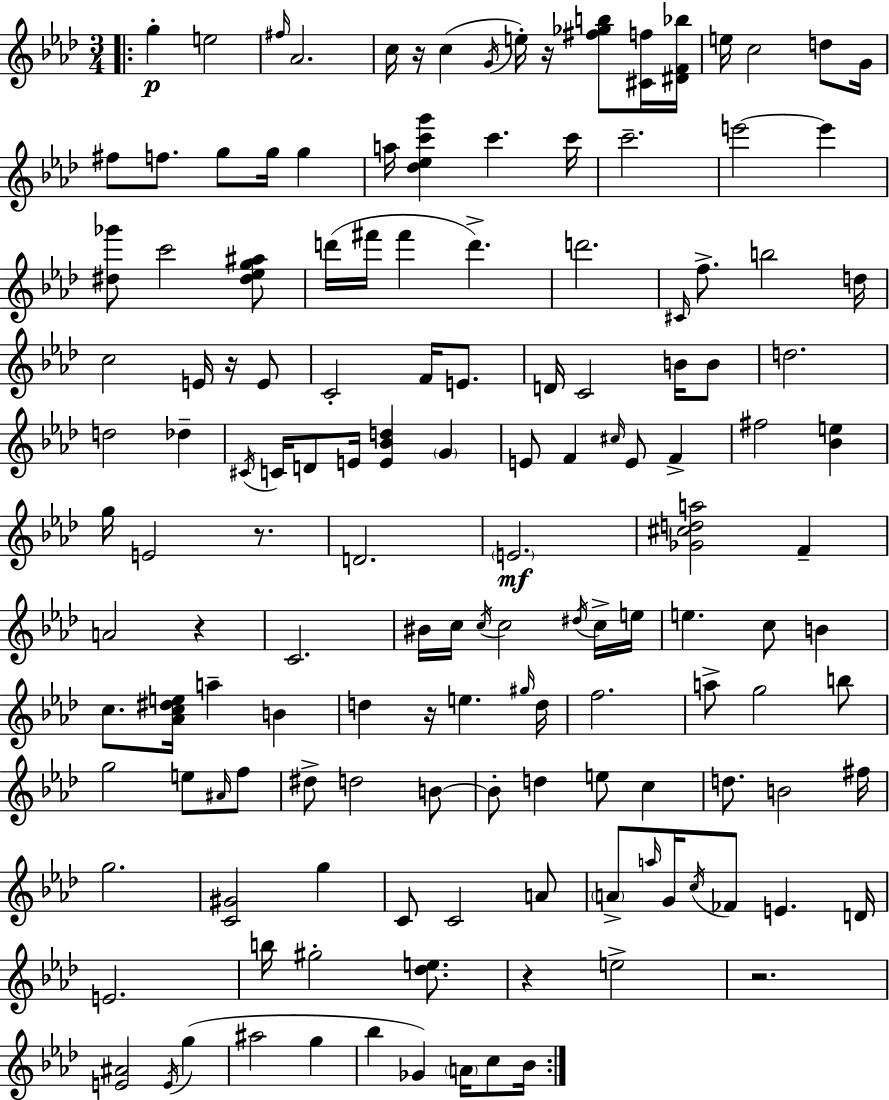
X:1
T:
M:3/4
L:1/8
K:Fm
|: !p!.g2 =e4 | {^f/2} A6 | c/2 z/2 (c2 {/G/2} .=e/2) z/2 [^f_g=b] [^C=f]/2 [^D=F_b]/2 | =e/2 c4 =d G/2 |
^f =f3/2 g g/2 g2 | =a/2 [dec'g']2 c'3 c'/2 | !tenuto!c'6 | =e'4- =e'2 |
[^d_g'] c'4 [^de=g^a] | (=d'/2 ^f'/2 ^f'2 !accent!=d'3) | =d'6 | {^C/2} !accent!f3/2 =b4 =d/2 |
c4 =E/2 z/2 =E | .C4 F/2 =E3/2 | =D/2 C4 =B/2 =B | =d6 |
=d4 !tenuto!_d2 | {/^C/2} =C/2 =D =E/2 [=EB=d]2 G2 | =E F2 {^c/2} =E !accent!F2 | ^f4 [B=e]2 |
g/2 =E4 z3/2 | =D6 | !mf!=E6 | [_G^c=d=a]4 !tenuto!F2 |
=A4 z2 | C6 | ^B/2 c/2 {/c/2} c4 {/^d/2} !accent!c/2 =e/2 | =e3 c =B2 |
c3/2 [Ac^d=e]/2 !tenuto!=a2 =B2 | =d2 z/2 =e3 {^g/2} =d/2 | f6 | !accent!=a g4 =b |
g4 =e {^A/2} f | !accent!^d =d4 =B- | .=B =d2 =e c2 | =d3/2 =B4 ^f/2 |
g6 | [C^G]4 =g2 | C C4 =A | !accent!=A {=a/2} G/2 {/c/2} _F =E3 =D/2 |
=E6 | =b/2 .^g4 [d=e]3/2 | z2 !accent!=e4 | z6 |
[=E^A]4 {/=E/2} (g2 | ^a4 g2 | b2 _G2) =A/2 c B/2 :|